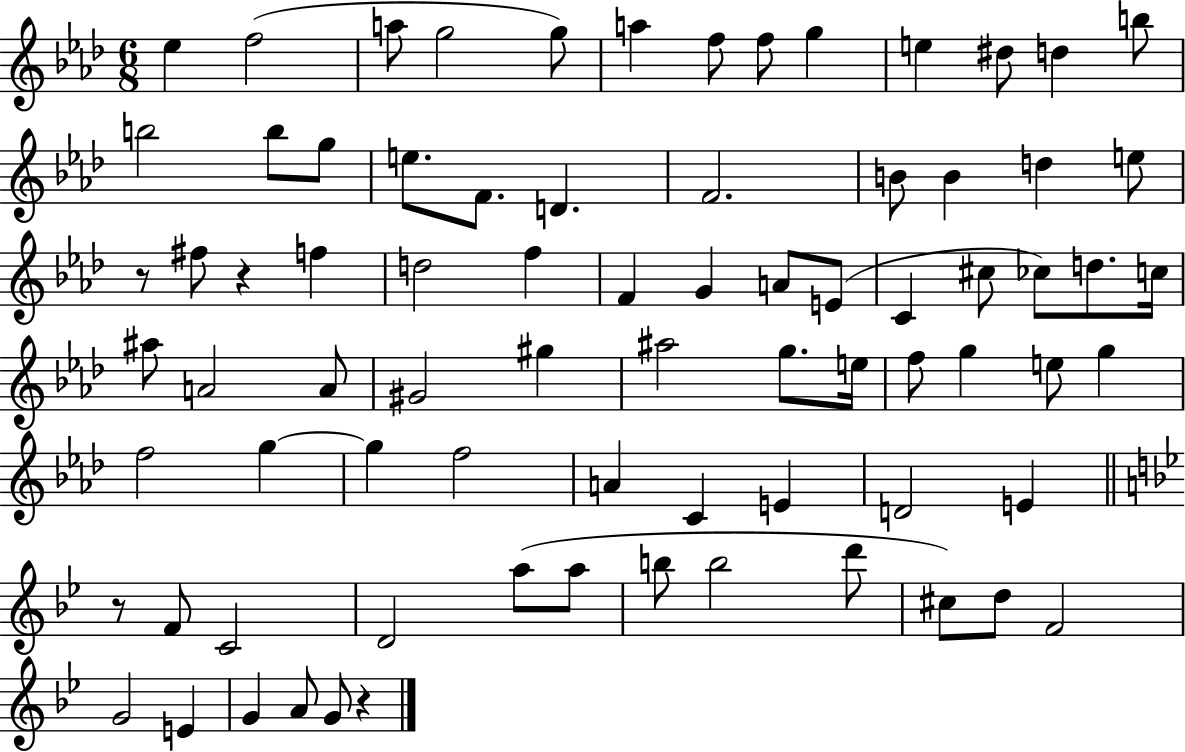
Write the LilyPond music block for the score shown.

{
  \clef treble
  \numericTimeSignature
  \time 6/8
  \key aes \major
  ees''4 f''2( | a''8 g''2 g''8) | a''4 f''8 f''8 g''4 | e''4 dis''8 d''4 b''8 | \break b''2 b''8 g''8 | e''8. f'8. d'4. | f'2. | b'8 b'4 d''4 e''8 | \break r8 fis''8 r4 f''4 | d''2 f''4 | f'4 g'4 a'8 e'8( | c'4 cis''8 ces''8) d''8. c''16 | \break ais''8 a'2 a'8 | gis'2 gis''4 | ais''2 g''8. e''16 | f''8 g''4 e''8 g''4 | \break f''2 g''4~ | g''4 f''2 | a'4 c'4 e'4 | d'2 e'4 | \break \bar "||" \break \key bes \major r8 f'8 c'2 | d'2 a''8( a''8 | b''8 b''2 d'''8 | cis''8) d''8 f'2 | \break g'2 e'4 | g'4 a'8 g'8 r4 | \bar "|."
}